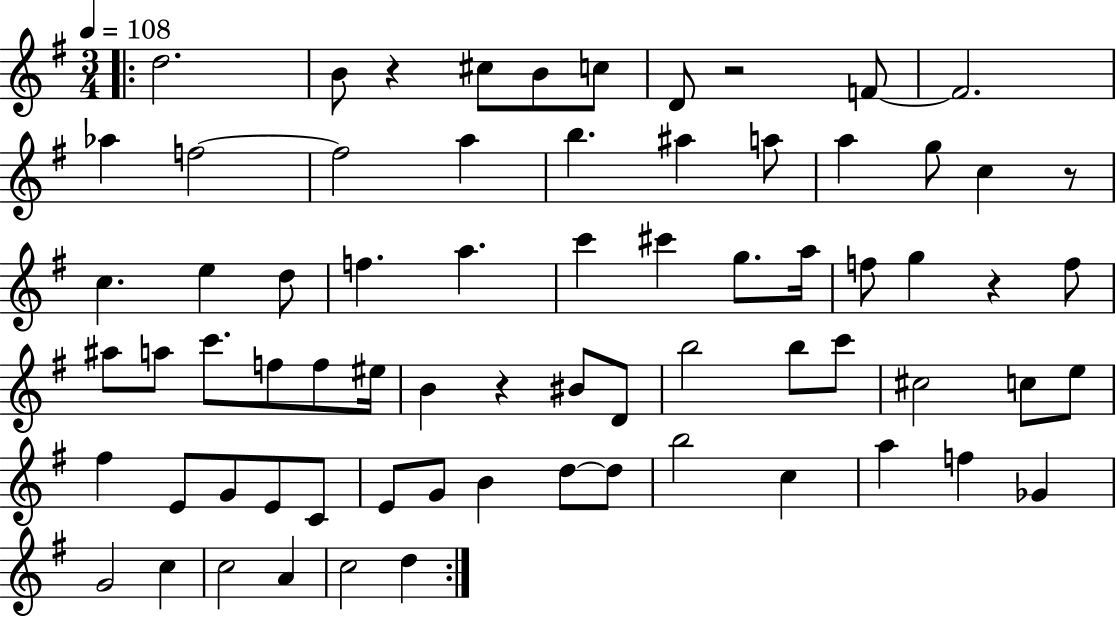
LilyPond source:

{
  \clef treble
  \numericTimeSignature
  \time 3/4
  \key g \major
  \tempo 4 = 108
  \repeat volta 2 { \bar ".|:" d''2. | b'8 r4 cis''8 b'8 c''8 | d'8 r2 f'8~ | f'2. | \break aes''4 f''2~ | f''2 a''4 | b''4. ais''4 a''8 | a''4 g''8 c''4 r8 | \break c''4. e''4 d''8 | f''4. a''4. | c'''4 cis'''4 g''8. a''16 | f''8 g''4 r4 f''8 | \break ais''8 a''8 c'''8. f''8 f''8 eis''16 | b'4 r4 bis'8 d'8 | b''2 b''8 c'''8 | cis''2 c''8 e''8 | \break fis''4 e'8 g'8 e'8 c'8 | e'8 g'8 b'4 d''8~ d''8 | b''2 c''4 | a''4 f''4 ges'4 | \break g'2 c''4 | c''2 a'4 | c''2 d''4 | }
}